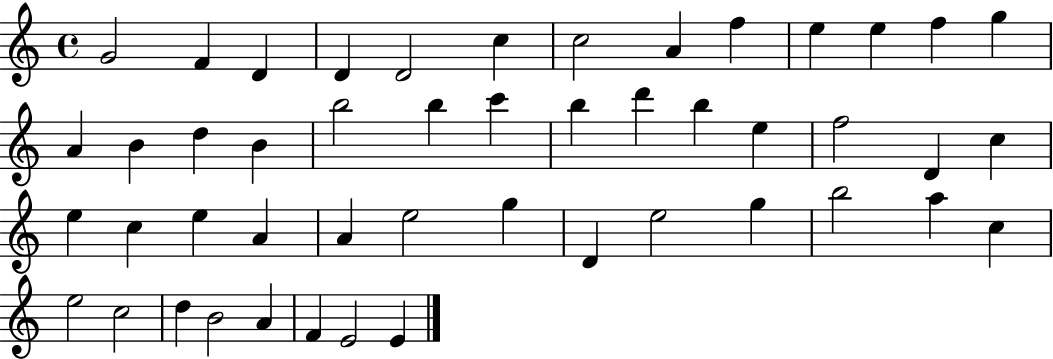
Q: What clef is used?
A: treble